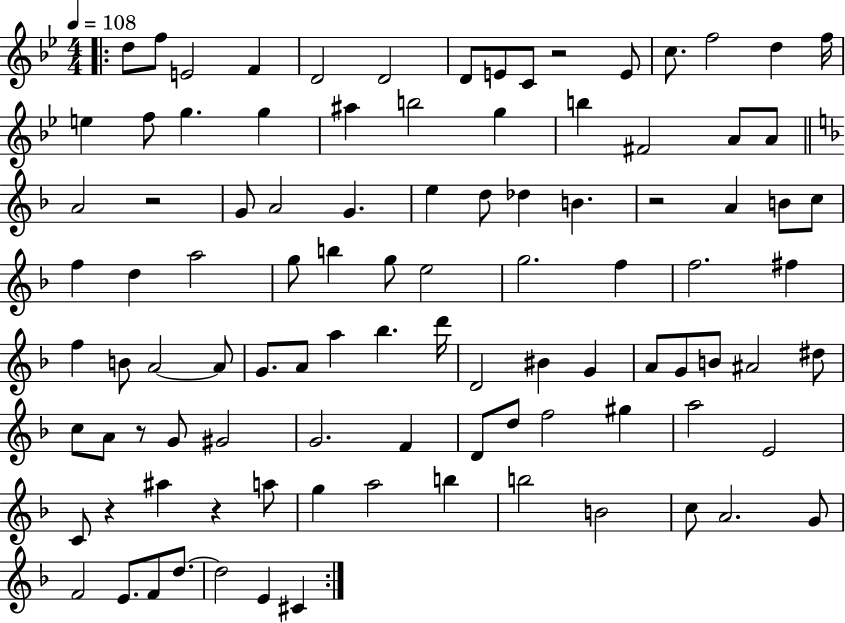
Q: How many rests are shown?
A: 6